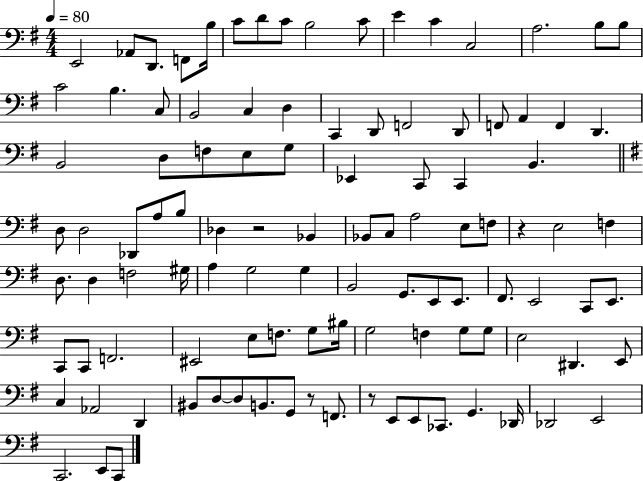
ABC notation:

X:1
T:
M:4/4
L:1/8
Q:1/4=80
K:G clef=bass
E,,4 _A,, D,,3/2 =F,, B,/2 | C D C B,4 C | E2 C2 C,4 | A,6 B, B, |
C4 B,3 C, | B,,4 C,2 D,2 | C,,2 D,, =F,,4 D,, | =F,, A,,2 =F,,2 D,,3 |
B,,4 D, =F, E, G, | _E,,2 C,, C,,2 B,,3 ||
K:Em clef=bass
D, D,4 _D,, A, B, | _D,2 z4 _B,,2 | _B,, C, A,4 E, =F, | z2 E,4 =F,2 |
D,3/2 D,2 =F,4 ^G,/2 | A,2 G,4 G,2 | B,,4 G,,3/2 E,, E,,3/2 | F,,3/2 E,,4 C,, E,,3/2 |
C,, C,, =F,,6 | ^E,,4 =E, =F,3/2 G, ^B,/2 | G,4 =F,2 G, G, | E,4 ^D,,3 E,, |
C,2 _A,,4 D,,2 | ^B,, D,- D, =B,,3/2 G,, z =F,,3/2 | z E,, E,, _C,,3/2 G,,3 _D,,/2 | _D,,4 E,,4 |
C,,6 E,, C,, |]